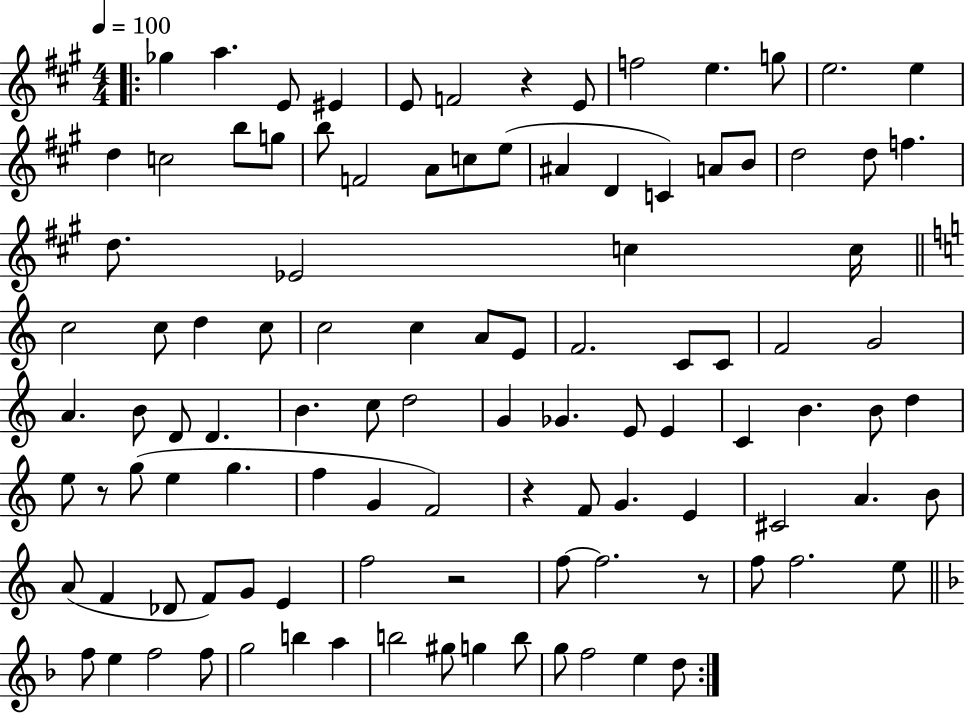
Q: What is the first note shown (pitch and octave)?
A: Gb5